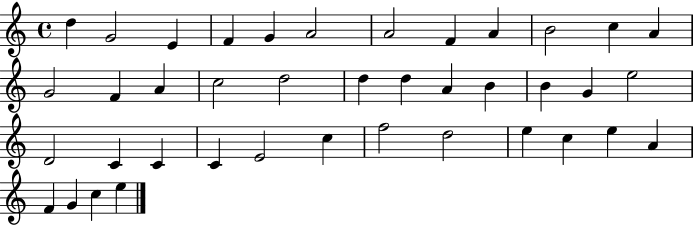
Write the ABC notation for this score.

X:1
T:
M:C
L:1/8
K:C
d2 G4 E2 | F2 G2 A4 | A4 F2 A2 | B4 c2 A2 |
G4 F2 A2 | c4 d4 | d2 d2 A2 B2 | B2 G2 e4 |
D4 C2 C2 | C2 E4 c2 | f4 d4 | e2 c2 e2 A2 |
F2 G2 c2 e2 |]